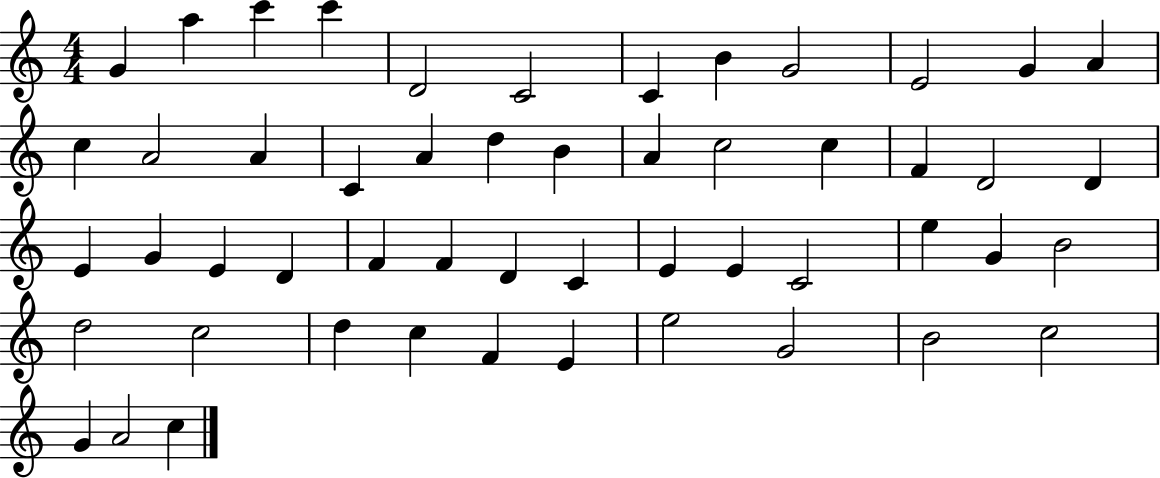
G4/q A5/q C6/q C6/q D4/h C4/h C4/q B4/q G4/h E4/h G4/q A4/q C5/q A4/h A4/q C4/q A4/q D5/q B4/q A4/q C5/h C5/q F4/q D4/h D4/q E4/q G4/q E4/q D4/q F4/q F4/q D4/q C4/q E4/q E4/q C4/h E5/q G4/q B4/h D5/h C5/h D5/q C5/q F4/q E4/q E5/h G4/h B4/h C5/h G4/q A4/h C5/q